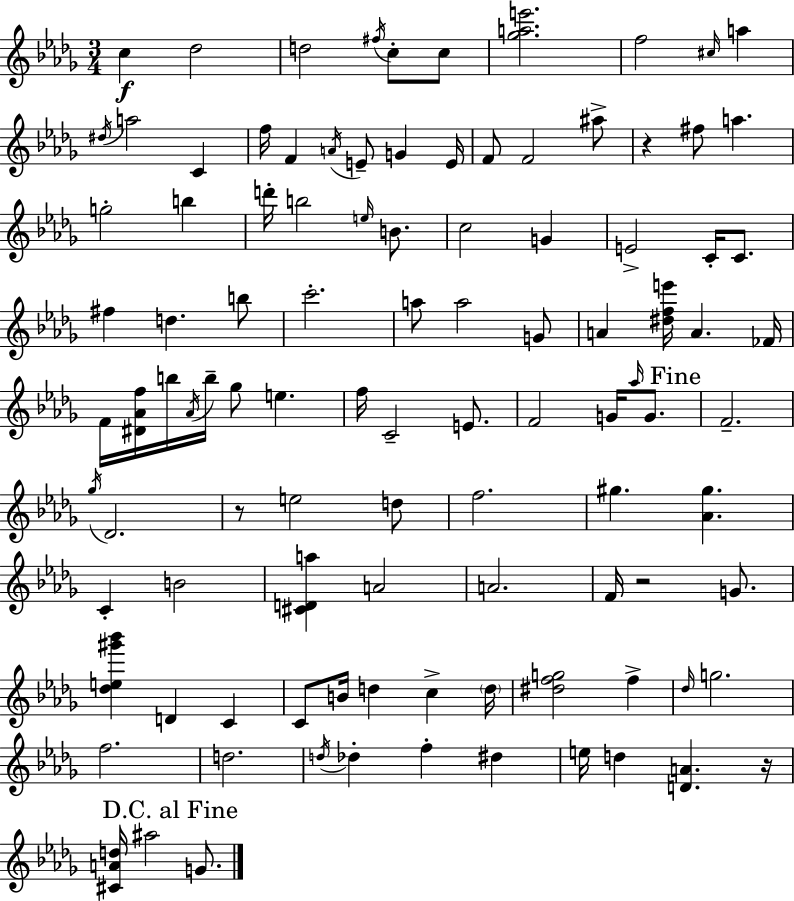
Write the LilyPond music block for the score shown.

{
  \clef treble
  \numericTimeSignature
  \time 3/4
  \key bes \minor
  c''4\f des''2 | d''2 \acciaccatura { fis''16 } c''8-. c''8 | <ges'' a'' e'''>2. | f''2 \grace { cis''16 } a''4 | \break \acciaccatura { dis''16 } a''2 c'4 | f''16 f'4 \acciaccatura { a'16 } e'8-- g'4 e'16 | f'8 f'2 ais''8-> | r4 fis''8 a''4. | \break g''2-. b''4 | d'''16-. b''2 \grace { e''16 } b'8. | c''2 g'4 | e'2-> c'16-. c'8. | \break fis''4 d''4. b''8 | c'''2.-. | a''8 a''2 g'8 | a'4 <dis'' f'' e'''>16 a'4. fes'16 | \break f'16 <dis' aes' f''>16 b''16 \acciaccatura { aes'16 } b''16-- ges''8 e''4. | f''16 c'2-- e'8. | f'2 g'16 \grace { aes''16 } g'8. | \once \override Score.RehearsalMark.break-visibility = #begin-of-line-invisible \once \override Score.RehearsalMark.self-alignment-X = #RIGHT \mark "Fine" f'2.-- | \break \acciaccatura { ges''16 } des'2. | r8 e''2 d''8 | f''2. | gis''4. <aes' gis''>4. | \break c'4-. b'2 | <cis' d' a''>4 a'2 | a'2. | f'16 r2 g'8. | \break <des'' e'' gis''' bes'''>4 d'4 c'4 | c'8 b'16 d''4 c''4-> \parenthesize d''16 | <dis'' f'' g''>2 f''4-> | \grace { des''16 } g''2. | \break f''2. | d''2. | \acciaccatura { d''16 } des''4-. f''4-. dis''4 | e''16 d''4 <d' a'>4. r16 | \break <cis' a' d''>16 ais''2 g'8. | \once \override Score.RehearsalMark.break-visibility = #begin-of-line-invisible \once \override Score.RehearsalMark.self-alignment-X = #RIGHT \mark "D.C. al Fine" \bar "|."
}